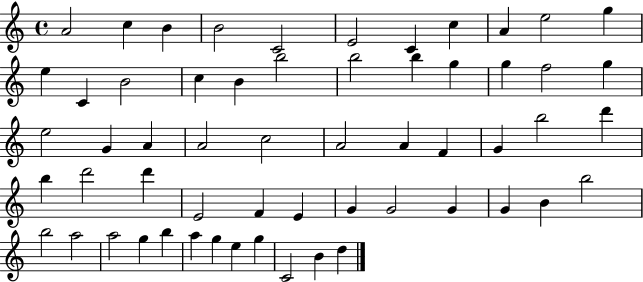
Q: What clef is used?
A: treble